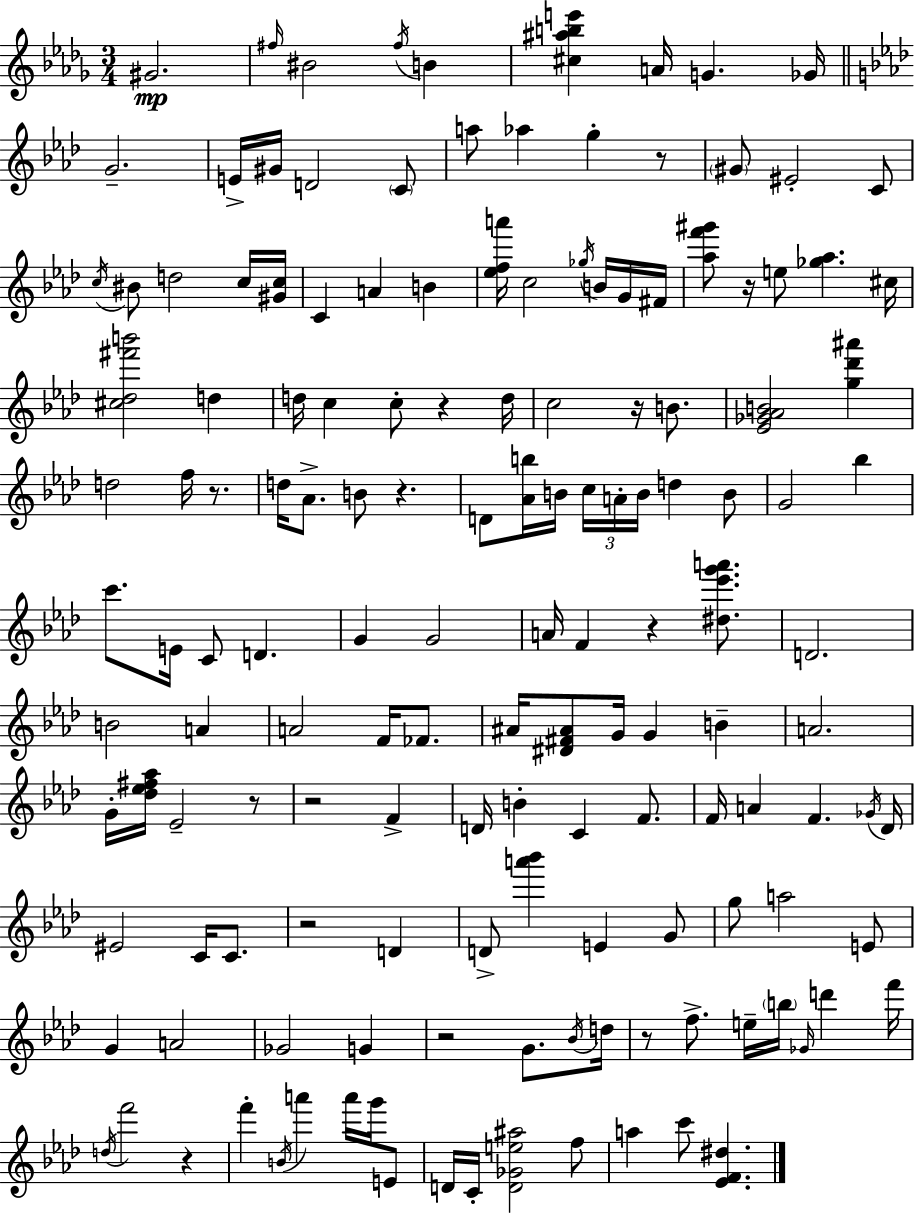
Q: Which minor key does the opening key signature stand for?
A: Bb minor